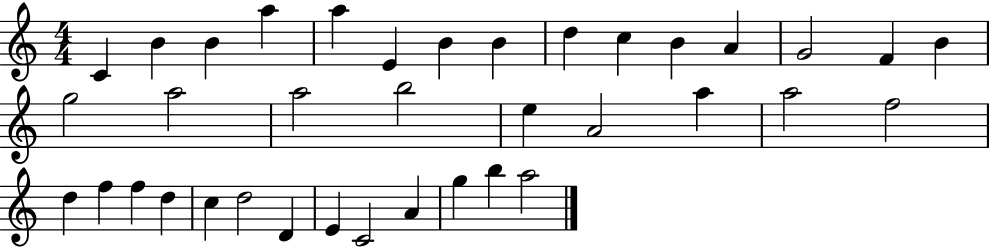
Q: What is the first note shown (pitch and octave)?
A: C4